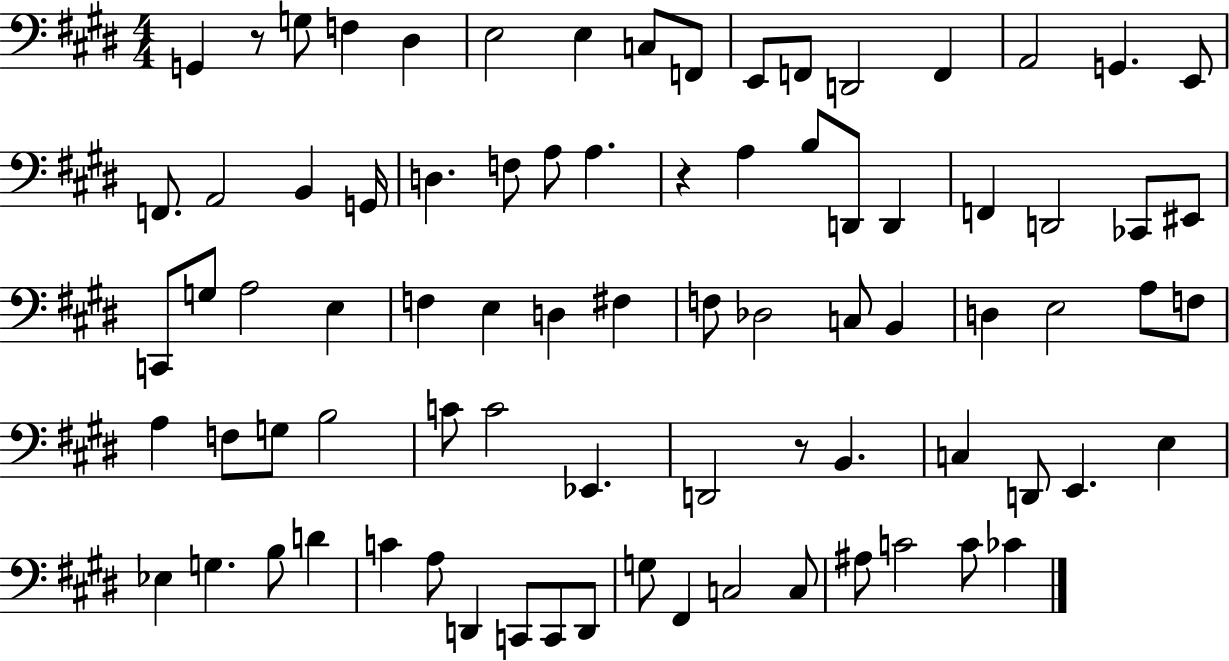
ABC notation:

X:1
T:
M:4/4
L:1/8
K:E clef=bass
=G,,2 z =G, =F,2 D,2 | E,4 E,2 =C, =F,, | E,, =F,, =D,,4 =F,,2 | A,,4 =G,,3 E,, |
=F,,3/2 A,,4 B,,2 =G,,/2 | =D,3 =F, A, A,3 | z2 A,2 B, =D,, =D,,2 | =F,,2 =D,,4 _C,, ^E,, |
=C,, =G, A,4 E,2 | =F,2 E,2 =D,2 ^F,2 | =F, _D,4 =C, B,,2 | =D,2 E,4 A, =F, |
A,2 =F, =G, B,4 | =C =C4 _E,,3 | =D,,4 z B,,3 | =C,2 =D,, E,,3 E,2 |
_E,2 =G,3 B, =D2 | =C2 A, =D,,2 =C,, =C,, =D,, | =G, F,,2 =C,4 =C, | ^A, =C4 =C _C2 |]